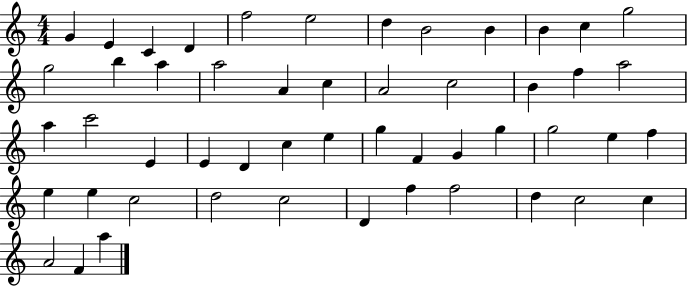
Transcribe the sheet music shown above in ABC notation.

X:1
T:
M:4/4
L:1/8
K:C
G2 E2 C2 D2 | f4 e4 | d2 B4 B2 | B2 c2 g4 |
g4 b2 a2 | a4 A2 c2 | A4 c4 | B2 f2 a4 |
a2 c'4 E2 | E2 D2 c2 e2 | g2 F2 G2 g2 | g4 e2 f2 |
e2 e2 c4 | d4 c4 | D2 f2 f4 | d2 c4 c2 |
A4 F2 a2 |]